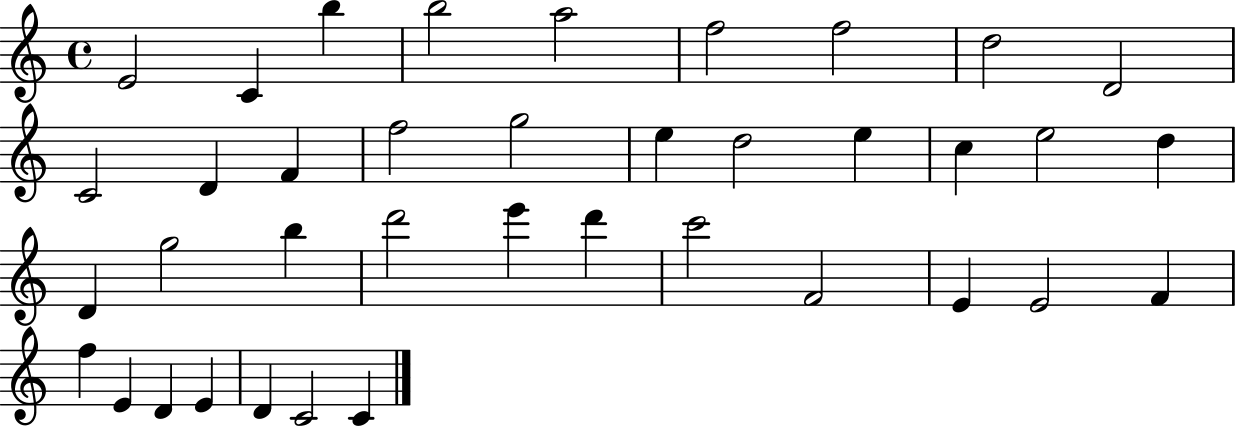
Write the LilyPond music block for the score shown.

{
  \clef treble
  \time 4/4
  \defaultTimeSignature
  \key c \major
  e'2 c'4 b''4 | b''2 a''2 | f''2 f''2 | d''2 d'2 | \break c'2 d'4 f'4 | f''2 g''2 | e''4 d''2 e''4 | c''4 e''2 d''4 | \break d'4 g''2 b''4 | d'''2 e'''4 d'''4 | c'''2 f'2 | e'4 e'2 f'4 | \break f''4 e'4 d'4 e'4 | d'4 c'2 c'4 | \bar "|."
}